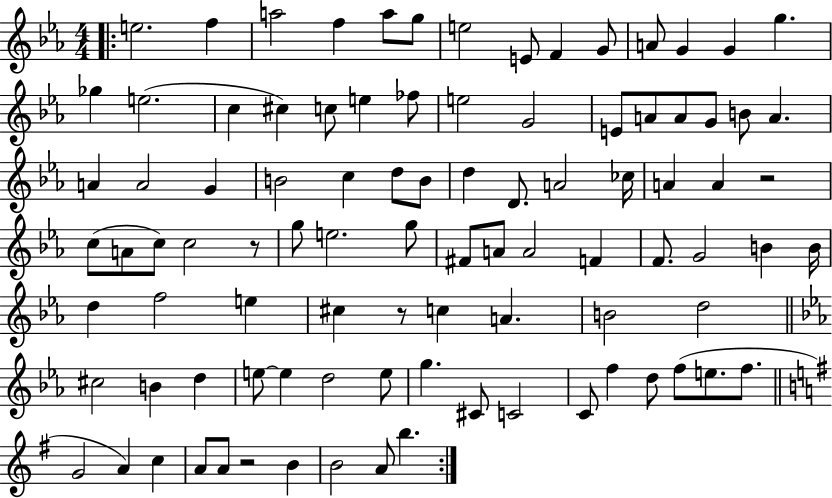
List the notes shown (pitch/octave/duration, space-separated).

E5/h. F5/q A5/h F5/q A5/e G5/e E5/h E4/e F4/q G4/e A4/e G4/q G4/q G5/q. Gb5/q E5/h. C5/q C#5/q C5/e E5/q Fb5/e E5/h G4/h E4/e A4/e A4/e G4/e B4/e A4/q. A4/q A4/h G4/q B4/h C5/q D5/e B4/e D5/q D4/e. A4/h Cb5/s A4/q A4/q R/h C5/e A4/e C5/e C5/h R/e G5/e E5/h. G5/e F#4/e A4/e A4/h F4/q F4/e. G4/h B4/q B4/s D5/q F5/h E5/q C#5/q R/e C5/q A4/q. B4/h D5/h C#5/h B4/q D5/q E5/e E5/q D5/h E5/e G5/q. C#4/e C4/h C4/e F5/q D5/e F5/e E5/e. F5/e. G4/h A4/q C5/q A4/e A4/e R/h B4/q B4/h A4/e B5/q.